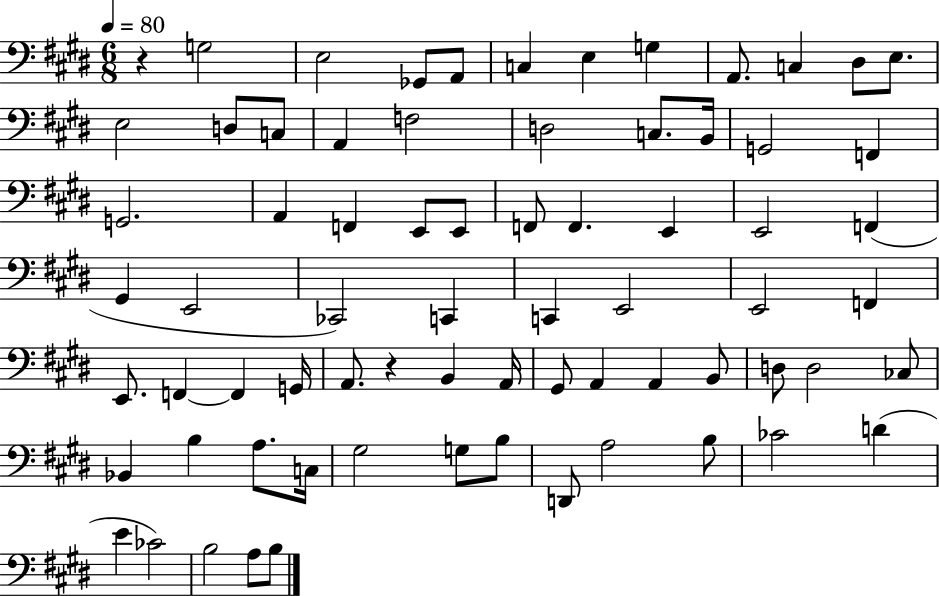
R/q G3/h E3/h Gb2/e A2/e C3/q E3/q G3/q A2/e. C3/q D#3/e E3/e. E3/h D3/e C3/e A2/q F3/h D3/h C3/e. B2/s G2/h F2/q G2/h. A2/q F2/q E2/e E2/e F2/e F2/q. E2/q E2/h F2/q G#2/q E2/h Cb2/h C2/q C2/q E2/h E2/h F2/q E2/e. F2/q F2/q G2/s A2/e. R/q B2/q A2/s G#2/e A2/q A2/q B2/e D3/e D3/h Cb3/e Bb2/q B3/q A3/e. C3/s G#3/h G3/e B3/e D2/e A3/h B3/e Cb4/h D4/q E4/q Cb4/h B3/h A3/e B3/e